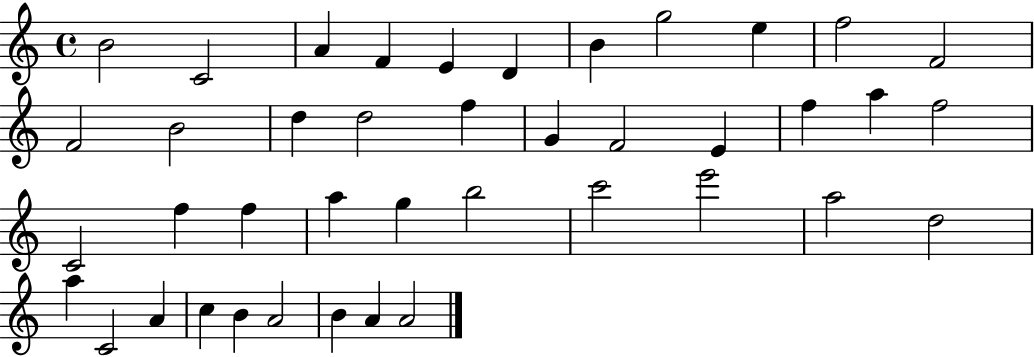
B4/h C4/h A4/q F4/q E4/q D4/q B4/q G5/h E5/q F5/h F4/h F4/h B4/h D5/q D5/h F5/q G4/q F4/h E4/q F5/q A5/q F5/h C4/h F5/q F5/q A5/q G5/q B5/h C6/h E6/h A5/h D5/h A5/q C4/h A4/q C5/q B4/q A4/h B4/q A4/q A4/h